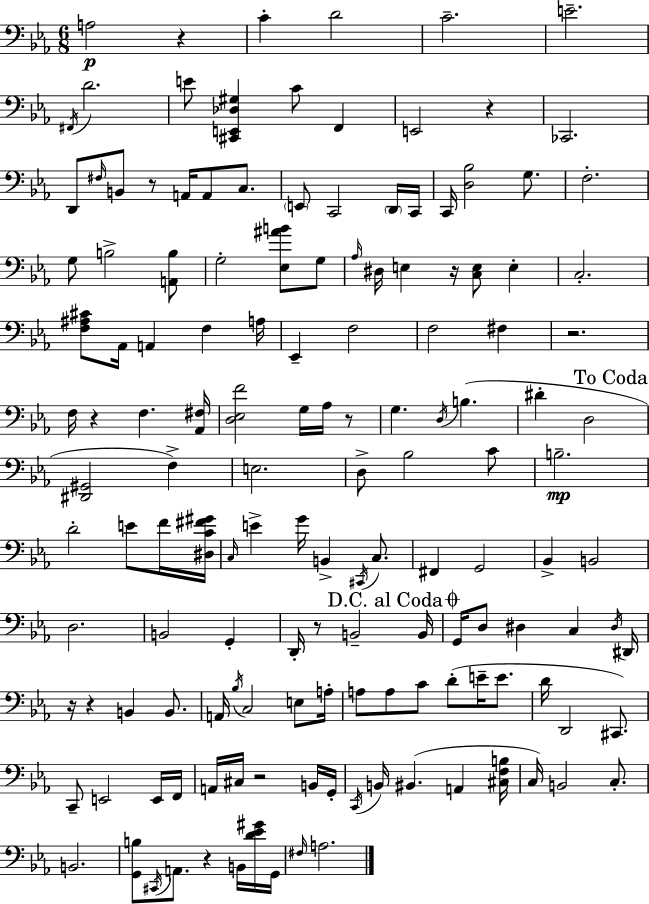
{
  \clef bass
  \numericTimeSignature
  \time 6/8
  \key c \minor
  a2\p r4 | c'4-. d'2 | c'2.-- | e'2.-- | \break \acciaccatura { fis,16 } d'2. | e'8 <cis, e, des gis>4 c'8 f,4 | e,2 r4 | ces,2. | \break d,8 \grace { fis16 } b,8 r8 a,16 a,8 c8. | \parenthesize e,8 c,2 \parenthesize d,16 c,16 | c,16 <d bes>2 g8. | f2.-. | \break g8 b2-> <a, b>8 | g2-. <ees ais' b'>8 g8 | \grace { aes16 } dis16 e4 r16 <c e>8 e4-. | c2.-. | \break <f ais cis'>8 aes,16 a,4 f4 a16 | ees,4-- f2 | f2 fis4 | r2. | \break f16 r4 f4. <aes, fis>16 | <d ees f'>2 g16 aes16 r8 | g4. \acciaccatura { d16 }( b4. | dis'4-. d2 | \break \once \override Score.RehearsalMark.break-visibility = #begin-of-line-invisible \once \override Score.RehearsalMark.self-alignment-X = #RIGHT \mark "To Coda" <dis, gis,>2 f4->) | e2. | d8-> bes2 c'8 | b2.--\mp | \break d'2-. e'8 f'16 <dis c' fis' gis'>16 | \grace { c16 } e'4-> g'16 b,4-> \acciaccatura { cis,16 } c8. | fis,4 g,2 | bes,4-> b,2 | \break d2. | b,2 g,4-. | d,16-. r8 b,2-- b,16 | \once \override Score.RehearsalMark.break-visibility = #begin-of-line-invisible \once \override Score.RehearsalMark.self-alignment-X = #RIGHT \mark "D.C. al Coda" <>^\markup { \musicglyph "scripts.coda" } g,16 d8 dis4 c4 \acciaccatura { dis16 } dis,16 | \break r16 r4 b,4 b,8. | a,16 \acciaccatura { bes16 } c2 e8 a16-. | a8 a8 c'8 d'8-.( e'16-- e'8. | d'16 d,2 cis,8.) | \break c,8-- e,2 e,16 f,16 | a,16 cis16 r2 b,16 g,16-. | \acciaccatura { c,16 } b,16 bis,4.( a,4 <cis f b>16 | c16) b,2 c8.-. | \break b,2. | <g, b>8 \acciaccatura { cis,16 } a,8. r4 b,16 <d' ees' gis'>16 g,16 | \grace { fis16 } a2. | \bar "|."
}